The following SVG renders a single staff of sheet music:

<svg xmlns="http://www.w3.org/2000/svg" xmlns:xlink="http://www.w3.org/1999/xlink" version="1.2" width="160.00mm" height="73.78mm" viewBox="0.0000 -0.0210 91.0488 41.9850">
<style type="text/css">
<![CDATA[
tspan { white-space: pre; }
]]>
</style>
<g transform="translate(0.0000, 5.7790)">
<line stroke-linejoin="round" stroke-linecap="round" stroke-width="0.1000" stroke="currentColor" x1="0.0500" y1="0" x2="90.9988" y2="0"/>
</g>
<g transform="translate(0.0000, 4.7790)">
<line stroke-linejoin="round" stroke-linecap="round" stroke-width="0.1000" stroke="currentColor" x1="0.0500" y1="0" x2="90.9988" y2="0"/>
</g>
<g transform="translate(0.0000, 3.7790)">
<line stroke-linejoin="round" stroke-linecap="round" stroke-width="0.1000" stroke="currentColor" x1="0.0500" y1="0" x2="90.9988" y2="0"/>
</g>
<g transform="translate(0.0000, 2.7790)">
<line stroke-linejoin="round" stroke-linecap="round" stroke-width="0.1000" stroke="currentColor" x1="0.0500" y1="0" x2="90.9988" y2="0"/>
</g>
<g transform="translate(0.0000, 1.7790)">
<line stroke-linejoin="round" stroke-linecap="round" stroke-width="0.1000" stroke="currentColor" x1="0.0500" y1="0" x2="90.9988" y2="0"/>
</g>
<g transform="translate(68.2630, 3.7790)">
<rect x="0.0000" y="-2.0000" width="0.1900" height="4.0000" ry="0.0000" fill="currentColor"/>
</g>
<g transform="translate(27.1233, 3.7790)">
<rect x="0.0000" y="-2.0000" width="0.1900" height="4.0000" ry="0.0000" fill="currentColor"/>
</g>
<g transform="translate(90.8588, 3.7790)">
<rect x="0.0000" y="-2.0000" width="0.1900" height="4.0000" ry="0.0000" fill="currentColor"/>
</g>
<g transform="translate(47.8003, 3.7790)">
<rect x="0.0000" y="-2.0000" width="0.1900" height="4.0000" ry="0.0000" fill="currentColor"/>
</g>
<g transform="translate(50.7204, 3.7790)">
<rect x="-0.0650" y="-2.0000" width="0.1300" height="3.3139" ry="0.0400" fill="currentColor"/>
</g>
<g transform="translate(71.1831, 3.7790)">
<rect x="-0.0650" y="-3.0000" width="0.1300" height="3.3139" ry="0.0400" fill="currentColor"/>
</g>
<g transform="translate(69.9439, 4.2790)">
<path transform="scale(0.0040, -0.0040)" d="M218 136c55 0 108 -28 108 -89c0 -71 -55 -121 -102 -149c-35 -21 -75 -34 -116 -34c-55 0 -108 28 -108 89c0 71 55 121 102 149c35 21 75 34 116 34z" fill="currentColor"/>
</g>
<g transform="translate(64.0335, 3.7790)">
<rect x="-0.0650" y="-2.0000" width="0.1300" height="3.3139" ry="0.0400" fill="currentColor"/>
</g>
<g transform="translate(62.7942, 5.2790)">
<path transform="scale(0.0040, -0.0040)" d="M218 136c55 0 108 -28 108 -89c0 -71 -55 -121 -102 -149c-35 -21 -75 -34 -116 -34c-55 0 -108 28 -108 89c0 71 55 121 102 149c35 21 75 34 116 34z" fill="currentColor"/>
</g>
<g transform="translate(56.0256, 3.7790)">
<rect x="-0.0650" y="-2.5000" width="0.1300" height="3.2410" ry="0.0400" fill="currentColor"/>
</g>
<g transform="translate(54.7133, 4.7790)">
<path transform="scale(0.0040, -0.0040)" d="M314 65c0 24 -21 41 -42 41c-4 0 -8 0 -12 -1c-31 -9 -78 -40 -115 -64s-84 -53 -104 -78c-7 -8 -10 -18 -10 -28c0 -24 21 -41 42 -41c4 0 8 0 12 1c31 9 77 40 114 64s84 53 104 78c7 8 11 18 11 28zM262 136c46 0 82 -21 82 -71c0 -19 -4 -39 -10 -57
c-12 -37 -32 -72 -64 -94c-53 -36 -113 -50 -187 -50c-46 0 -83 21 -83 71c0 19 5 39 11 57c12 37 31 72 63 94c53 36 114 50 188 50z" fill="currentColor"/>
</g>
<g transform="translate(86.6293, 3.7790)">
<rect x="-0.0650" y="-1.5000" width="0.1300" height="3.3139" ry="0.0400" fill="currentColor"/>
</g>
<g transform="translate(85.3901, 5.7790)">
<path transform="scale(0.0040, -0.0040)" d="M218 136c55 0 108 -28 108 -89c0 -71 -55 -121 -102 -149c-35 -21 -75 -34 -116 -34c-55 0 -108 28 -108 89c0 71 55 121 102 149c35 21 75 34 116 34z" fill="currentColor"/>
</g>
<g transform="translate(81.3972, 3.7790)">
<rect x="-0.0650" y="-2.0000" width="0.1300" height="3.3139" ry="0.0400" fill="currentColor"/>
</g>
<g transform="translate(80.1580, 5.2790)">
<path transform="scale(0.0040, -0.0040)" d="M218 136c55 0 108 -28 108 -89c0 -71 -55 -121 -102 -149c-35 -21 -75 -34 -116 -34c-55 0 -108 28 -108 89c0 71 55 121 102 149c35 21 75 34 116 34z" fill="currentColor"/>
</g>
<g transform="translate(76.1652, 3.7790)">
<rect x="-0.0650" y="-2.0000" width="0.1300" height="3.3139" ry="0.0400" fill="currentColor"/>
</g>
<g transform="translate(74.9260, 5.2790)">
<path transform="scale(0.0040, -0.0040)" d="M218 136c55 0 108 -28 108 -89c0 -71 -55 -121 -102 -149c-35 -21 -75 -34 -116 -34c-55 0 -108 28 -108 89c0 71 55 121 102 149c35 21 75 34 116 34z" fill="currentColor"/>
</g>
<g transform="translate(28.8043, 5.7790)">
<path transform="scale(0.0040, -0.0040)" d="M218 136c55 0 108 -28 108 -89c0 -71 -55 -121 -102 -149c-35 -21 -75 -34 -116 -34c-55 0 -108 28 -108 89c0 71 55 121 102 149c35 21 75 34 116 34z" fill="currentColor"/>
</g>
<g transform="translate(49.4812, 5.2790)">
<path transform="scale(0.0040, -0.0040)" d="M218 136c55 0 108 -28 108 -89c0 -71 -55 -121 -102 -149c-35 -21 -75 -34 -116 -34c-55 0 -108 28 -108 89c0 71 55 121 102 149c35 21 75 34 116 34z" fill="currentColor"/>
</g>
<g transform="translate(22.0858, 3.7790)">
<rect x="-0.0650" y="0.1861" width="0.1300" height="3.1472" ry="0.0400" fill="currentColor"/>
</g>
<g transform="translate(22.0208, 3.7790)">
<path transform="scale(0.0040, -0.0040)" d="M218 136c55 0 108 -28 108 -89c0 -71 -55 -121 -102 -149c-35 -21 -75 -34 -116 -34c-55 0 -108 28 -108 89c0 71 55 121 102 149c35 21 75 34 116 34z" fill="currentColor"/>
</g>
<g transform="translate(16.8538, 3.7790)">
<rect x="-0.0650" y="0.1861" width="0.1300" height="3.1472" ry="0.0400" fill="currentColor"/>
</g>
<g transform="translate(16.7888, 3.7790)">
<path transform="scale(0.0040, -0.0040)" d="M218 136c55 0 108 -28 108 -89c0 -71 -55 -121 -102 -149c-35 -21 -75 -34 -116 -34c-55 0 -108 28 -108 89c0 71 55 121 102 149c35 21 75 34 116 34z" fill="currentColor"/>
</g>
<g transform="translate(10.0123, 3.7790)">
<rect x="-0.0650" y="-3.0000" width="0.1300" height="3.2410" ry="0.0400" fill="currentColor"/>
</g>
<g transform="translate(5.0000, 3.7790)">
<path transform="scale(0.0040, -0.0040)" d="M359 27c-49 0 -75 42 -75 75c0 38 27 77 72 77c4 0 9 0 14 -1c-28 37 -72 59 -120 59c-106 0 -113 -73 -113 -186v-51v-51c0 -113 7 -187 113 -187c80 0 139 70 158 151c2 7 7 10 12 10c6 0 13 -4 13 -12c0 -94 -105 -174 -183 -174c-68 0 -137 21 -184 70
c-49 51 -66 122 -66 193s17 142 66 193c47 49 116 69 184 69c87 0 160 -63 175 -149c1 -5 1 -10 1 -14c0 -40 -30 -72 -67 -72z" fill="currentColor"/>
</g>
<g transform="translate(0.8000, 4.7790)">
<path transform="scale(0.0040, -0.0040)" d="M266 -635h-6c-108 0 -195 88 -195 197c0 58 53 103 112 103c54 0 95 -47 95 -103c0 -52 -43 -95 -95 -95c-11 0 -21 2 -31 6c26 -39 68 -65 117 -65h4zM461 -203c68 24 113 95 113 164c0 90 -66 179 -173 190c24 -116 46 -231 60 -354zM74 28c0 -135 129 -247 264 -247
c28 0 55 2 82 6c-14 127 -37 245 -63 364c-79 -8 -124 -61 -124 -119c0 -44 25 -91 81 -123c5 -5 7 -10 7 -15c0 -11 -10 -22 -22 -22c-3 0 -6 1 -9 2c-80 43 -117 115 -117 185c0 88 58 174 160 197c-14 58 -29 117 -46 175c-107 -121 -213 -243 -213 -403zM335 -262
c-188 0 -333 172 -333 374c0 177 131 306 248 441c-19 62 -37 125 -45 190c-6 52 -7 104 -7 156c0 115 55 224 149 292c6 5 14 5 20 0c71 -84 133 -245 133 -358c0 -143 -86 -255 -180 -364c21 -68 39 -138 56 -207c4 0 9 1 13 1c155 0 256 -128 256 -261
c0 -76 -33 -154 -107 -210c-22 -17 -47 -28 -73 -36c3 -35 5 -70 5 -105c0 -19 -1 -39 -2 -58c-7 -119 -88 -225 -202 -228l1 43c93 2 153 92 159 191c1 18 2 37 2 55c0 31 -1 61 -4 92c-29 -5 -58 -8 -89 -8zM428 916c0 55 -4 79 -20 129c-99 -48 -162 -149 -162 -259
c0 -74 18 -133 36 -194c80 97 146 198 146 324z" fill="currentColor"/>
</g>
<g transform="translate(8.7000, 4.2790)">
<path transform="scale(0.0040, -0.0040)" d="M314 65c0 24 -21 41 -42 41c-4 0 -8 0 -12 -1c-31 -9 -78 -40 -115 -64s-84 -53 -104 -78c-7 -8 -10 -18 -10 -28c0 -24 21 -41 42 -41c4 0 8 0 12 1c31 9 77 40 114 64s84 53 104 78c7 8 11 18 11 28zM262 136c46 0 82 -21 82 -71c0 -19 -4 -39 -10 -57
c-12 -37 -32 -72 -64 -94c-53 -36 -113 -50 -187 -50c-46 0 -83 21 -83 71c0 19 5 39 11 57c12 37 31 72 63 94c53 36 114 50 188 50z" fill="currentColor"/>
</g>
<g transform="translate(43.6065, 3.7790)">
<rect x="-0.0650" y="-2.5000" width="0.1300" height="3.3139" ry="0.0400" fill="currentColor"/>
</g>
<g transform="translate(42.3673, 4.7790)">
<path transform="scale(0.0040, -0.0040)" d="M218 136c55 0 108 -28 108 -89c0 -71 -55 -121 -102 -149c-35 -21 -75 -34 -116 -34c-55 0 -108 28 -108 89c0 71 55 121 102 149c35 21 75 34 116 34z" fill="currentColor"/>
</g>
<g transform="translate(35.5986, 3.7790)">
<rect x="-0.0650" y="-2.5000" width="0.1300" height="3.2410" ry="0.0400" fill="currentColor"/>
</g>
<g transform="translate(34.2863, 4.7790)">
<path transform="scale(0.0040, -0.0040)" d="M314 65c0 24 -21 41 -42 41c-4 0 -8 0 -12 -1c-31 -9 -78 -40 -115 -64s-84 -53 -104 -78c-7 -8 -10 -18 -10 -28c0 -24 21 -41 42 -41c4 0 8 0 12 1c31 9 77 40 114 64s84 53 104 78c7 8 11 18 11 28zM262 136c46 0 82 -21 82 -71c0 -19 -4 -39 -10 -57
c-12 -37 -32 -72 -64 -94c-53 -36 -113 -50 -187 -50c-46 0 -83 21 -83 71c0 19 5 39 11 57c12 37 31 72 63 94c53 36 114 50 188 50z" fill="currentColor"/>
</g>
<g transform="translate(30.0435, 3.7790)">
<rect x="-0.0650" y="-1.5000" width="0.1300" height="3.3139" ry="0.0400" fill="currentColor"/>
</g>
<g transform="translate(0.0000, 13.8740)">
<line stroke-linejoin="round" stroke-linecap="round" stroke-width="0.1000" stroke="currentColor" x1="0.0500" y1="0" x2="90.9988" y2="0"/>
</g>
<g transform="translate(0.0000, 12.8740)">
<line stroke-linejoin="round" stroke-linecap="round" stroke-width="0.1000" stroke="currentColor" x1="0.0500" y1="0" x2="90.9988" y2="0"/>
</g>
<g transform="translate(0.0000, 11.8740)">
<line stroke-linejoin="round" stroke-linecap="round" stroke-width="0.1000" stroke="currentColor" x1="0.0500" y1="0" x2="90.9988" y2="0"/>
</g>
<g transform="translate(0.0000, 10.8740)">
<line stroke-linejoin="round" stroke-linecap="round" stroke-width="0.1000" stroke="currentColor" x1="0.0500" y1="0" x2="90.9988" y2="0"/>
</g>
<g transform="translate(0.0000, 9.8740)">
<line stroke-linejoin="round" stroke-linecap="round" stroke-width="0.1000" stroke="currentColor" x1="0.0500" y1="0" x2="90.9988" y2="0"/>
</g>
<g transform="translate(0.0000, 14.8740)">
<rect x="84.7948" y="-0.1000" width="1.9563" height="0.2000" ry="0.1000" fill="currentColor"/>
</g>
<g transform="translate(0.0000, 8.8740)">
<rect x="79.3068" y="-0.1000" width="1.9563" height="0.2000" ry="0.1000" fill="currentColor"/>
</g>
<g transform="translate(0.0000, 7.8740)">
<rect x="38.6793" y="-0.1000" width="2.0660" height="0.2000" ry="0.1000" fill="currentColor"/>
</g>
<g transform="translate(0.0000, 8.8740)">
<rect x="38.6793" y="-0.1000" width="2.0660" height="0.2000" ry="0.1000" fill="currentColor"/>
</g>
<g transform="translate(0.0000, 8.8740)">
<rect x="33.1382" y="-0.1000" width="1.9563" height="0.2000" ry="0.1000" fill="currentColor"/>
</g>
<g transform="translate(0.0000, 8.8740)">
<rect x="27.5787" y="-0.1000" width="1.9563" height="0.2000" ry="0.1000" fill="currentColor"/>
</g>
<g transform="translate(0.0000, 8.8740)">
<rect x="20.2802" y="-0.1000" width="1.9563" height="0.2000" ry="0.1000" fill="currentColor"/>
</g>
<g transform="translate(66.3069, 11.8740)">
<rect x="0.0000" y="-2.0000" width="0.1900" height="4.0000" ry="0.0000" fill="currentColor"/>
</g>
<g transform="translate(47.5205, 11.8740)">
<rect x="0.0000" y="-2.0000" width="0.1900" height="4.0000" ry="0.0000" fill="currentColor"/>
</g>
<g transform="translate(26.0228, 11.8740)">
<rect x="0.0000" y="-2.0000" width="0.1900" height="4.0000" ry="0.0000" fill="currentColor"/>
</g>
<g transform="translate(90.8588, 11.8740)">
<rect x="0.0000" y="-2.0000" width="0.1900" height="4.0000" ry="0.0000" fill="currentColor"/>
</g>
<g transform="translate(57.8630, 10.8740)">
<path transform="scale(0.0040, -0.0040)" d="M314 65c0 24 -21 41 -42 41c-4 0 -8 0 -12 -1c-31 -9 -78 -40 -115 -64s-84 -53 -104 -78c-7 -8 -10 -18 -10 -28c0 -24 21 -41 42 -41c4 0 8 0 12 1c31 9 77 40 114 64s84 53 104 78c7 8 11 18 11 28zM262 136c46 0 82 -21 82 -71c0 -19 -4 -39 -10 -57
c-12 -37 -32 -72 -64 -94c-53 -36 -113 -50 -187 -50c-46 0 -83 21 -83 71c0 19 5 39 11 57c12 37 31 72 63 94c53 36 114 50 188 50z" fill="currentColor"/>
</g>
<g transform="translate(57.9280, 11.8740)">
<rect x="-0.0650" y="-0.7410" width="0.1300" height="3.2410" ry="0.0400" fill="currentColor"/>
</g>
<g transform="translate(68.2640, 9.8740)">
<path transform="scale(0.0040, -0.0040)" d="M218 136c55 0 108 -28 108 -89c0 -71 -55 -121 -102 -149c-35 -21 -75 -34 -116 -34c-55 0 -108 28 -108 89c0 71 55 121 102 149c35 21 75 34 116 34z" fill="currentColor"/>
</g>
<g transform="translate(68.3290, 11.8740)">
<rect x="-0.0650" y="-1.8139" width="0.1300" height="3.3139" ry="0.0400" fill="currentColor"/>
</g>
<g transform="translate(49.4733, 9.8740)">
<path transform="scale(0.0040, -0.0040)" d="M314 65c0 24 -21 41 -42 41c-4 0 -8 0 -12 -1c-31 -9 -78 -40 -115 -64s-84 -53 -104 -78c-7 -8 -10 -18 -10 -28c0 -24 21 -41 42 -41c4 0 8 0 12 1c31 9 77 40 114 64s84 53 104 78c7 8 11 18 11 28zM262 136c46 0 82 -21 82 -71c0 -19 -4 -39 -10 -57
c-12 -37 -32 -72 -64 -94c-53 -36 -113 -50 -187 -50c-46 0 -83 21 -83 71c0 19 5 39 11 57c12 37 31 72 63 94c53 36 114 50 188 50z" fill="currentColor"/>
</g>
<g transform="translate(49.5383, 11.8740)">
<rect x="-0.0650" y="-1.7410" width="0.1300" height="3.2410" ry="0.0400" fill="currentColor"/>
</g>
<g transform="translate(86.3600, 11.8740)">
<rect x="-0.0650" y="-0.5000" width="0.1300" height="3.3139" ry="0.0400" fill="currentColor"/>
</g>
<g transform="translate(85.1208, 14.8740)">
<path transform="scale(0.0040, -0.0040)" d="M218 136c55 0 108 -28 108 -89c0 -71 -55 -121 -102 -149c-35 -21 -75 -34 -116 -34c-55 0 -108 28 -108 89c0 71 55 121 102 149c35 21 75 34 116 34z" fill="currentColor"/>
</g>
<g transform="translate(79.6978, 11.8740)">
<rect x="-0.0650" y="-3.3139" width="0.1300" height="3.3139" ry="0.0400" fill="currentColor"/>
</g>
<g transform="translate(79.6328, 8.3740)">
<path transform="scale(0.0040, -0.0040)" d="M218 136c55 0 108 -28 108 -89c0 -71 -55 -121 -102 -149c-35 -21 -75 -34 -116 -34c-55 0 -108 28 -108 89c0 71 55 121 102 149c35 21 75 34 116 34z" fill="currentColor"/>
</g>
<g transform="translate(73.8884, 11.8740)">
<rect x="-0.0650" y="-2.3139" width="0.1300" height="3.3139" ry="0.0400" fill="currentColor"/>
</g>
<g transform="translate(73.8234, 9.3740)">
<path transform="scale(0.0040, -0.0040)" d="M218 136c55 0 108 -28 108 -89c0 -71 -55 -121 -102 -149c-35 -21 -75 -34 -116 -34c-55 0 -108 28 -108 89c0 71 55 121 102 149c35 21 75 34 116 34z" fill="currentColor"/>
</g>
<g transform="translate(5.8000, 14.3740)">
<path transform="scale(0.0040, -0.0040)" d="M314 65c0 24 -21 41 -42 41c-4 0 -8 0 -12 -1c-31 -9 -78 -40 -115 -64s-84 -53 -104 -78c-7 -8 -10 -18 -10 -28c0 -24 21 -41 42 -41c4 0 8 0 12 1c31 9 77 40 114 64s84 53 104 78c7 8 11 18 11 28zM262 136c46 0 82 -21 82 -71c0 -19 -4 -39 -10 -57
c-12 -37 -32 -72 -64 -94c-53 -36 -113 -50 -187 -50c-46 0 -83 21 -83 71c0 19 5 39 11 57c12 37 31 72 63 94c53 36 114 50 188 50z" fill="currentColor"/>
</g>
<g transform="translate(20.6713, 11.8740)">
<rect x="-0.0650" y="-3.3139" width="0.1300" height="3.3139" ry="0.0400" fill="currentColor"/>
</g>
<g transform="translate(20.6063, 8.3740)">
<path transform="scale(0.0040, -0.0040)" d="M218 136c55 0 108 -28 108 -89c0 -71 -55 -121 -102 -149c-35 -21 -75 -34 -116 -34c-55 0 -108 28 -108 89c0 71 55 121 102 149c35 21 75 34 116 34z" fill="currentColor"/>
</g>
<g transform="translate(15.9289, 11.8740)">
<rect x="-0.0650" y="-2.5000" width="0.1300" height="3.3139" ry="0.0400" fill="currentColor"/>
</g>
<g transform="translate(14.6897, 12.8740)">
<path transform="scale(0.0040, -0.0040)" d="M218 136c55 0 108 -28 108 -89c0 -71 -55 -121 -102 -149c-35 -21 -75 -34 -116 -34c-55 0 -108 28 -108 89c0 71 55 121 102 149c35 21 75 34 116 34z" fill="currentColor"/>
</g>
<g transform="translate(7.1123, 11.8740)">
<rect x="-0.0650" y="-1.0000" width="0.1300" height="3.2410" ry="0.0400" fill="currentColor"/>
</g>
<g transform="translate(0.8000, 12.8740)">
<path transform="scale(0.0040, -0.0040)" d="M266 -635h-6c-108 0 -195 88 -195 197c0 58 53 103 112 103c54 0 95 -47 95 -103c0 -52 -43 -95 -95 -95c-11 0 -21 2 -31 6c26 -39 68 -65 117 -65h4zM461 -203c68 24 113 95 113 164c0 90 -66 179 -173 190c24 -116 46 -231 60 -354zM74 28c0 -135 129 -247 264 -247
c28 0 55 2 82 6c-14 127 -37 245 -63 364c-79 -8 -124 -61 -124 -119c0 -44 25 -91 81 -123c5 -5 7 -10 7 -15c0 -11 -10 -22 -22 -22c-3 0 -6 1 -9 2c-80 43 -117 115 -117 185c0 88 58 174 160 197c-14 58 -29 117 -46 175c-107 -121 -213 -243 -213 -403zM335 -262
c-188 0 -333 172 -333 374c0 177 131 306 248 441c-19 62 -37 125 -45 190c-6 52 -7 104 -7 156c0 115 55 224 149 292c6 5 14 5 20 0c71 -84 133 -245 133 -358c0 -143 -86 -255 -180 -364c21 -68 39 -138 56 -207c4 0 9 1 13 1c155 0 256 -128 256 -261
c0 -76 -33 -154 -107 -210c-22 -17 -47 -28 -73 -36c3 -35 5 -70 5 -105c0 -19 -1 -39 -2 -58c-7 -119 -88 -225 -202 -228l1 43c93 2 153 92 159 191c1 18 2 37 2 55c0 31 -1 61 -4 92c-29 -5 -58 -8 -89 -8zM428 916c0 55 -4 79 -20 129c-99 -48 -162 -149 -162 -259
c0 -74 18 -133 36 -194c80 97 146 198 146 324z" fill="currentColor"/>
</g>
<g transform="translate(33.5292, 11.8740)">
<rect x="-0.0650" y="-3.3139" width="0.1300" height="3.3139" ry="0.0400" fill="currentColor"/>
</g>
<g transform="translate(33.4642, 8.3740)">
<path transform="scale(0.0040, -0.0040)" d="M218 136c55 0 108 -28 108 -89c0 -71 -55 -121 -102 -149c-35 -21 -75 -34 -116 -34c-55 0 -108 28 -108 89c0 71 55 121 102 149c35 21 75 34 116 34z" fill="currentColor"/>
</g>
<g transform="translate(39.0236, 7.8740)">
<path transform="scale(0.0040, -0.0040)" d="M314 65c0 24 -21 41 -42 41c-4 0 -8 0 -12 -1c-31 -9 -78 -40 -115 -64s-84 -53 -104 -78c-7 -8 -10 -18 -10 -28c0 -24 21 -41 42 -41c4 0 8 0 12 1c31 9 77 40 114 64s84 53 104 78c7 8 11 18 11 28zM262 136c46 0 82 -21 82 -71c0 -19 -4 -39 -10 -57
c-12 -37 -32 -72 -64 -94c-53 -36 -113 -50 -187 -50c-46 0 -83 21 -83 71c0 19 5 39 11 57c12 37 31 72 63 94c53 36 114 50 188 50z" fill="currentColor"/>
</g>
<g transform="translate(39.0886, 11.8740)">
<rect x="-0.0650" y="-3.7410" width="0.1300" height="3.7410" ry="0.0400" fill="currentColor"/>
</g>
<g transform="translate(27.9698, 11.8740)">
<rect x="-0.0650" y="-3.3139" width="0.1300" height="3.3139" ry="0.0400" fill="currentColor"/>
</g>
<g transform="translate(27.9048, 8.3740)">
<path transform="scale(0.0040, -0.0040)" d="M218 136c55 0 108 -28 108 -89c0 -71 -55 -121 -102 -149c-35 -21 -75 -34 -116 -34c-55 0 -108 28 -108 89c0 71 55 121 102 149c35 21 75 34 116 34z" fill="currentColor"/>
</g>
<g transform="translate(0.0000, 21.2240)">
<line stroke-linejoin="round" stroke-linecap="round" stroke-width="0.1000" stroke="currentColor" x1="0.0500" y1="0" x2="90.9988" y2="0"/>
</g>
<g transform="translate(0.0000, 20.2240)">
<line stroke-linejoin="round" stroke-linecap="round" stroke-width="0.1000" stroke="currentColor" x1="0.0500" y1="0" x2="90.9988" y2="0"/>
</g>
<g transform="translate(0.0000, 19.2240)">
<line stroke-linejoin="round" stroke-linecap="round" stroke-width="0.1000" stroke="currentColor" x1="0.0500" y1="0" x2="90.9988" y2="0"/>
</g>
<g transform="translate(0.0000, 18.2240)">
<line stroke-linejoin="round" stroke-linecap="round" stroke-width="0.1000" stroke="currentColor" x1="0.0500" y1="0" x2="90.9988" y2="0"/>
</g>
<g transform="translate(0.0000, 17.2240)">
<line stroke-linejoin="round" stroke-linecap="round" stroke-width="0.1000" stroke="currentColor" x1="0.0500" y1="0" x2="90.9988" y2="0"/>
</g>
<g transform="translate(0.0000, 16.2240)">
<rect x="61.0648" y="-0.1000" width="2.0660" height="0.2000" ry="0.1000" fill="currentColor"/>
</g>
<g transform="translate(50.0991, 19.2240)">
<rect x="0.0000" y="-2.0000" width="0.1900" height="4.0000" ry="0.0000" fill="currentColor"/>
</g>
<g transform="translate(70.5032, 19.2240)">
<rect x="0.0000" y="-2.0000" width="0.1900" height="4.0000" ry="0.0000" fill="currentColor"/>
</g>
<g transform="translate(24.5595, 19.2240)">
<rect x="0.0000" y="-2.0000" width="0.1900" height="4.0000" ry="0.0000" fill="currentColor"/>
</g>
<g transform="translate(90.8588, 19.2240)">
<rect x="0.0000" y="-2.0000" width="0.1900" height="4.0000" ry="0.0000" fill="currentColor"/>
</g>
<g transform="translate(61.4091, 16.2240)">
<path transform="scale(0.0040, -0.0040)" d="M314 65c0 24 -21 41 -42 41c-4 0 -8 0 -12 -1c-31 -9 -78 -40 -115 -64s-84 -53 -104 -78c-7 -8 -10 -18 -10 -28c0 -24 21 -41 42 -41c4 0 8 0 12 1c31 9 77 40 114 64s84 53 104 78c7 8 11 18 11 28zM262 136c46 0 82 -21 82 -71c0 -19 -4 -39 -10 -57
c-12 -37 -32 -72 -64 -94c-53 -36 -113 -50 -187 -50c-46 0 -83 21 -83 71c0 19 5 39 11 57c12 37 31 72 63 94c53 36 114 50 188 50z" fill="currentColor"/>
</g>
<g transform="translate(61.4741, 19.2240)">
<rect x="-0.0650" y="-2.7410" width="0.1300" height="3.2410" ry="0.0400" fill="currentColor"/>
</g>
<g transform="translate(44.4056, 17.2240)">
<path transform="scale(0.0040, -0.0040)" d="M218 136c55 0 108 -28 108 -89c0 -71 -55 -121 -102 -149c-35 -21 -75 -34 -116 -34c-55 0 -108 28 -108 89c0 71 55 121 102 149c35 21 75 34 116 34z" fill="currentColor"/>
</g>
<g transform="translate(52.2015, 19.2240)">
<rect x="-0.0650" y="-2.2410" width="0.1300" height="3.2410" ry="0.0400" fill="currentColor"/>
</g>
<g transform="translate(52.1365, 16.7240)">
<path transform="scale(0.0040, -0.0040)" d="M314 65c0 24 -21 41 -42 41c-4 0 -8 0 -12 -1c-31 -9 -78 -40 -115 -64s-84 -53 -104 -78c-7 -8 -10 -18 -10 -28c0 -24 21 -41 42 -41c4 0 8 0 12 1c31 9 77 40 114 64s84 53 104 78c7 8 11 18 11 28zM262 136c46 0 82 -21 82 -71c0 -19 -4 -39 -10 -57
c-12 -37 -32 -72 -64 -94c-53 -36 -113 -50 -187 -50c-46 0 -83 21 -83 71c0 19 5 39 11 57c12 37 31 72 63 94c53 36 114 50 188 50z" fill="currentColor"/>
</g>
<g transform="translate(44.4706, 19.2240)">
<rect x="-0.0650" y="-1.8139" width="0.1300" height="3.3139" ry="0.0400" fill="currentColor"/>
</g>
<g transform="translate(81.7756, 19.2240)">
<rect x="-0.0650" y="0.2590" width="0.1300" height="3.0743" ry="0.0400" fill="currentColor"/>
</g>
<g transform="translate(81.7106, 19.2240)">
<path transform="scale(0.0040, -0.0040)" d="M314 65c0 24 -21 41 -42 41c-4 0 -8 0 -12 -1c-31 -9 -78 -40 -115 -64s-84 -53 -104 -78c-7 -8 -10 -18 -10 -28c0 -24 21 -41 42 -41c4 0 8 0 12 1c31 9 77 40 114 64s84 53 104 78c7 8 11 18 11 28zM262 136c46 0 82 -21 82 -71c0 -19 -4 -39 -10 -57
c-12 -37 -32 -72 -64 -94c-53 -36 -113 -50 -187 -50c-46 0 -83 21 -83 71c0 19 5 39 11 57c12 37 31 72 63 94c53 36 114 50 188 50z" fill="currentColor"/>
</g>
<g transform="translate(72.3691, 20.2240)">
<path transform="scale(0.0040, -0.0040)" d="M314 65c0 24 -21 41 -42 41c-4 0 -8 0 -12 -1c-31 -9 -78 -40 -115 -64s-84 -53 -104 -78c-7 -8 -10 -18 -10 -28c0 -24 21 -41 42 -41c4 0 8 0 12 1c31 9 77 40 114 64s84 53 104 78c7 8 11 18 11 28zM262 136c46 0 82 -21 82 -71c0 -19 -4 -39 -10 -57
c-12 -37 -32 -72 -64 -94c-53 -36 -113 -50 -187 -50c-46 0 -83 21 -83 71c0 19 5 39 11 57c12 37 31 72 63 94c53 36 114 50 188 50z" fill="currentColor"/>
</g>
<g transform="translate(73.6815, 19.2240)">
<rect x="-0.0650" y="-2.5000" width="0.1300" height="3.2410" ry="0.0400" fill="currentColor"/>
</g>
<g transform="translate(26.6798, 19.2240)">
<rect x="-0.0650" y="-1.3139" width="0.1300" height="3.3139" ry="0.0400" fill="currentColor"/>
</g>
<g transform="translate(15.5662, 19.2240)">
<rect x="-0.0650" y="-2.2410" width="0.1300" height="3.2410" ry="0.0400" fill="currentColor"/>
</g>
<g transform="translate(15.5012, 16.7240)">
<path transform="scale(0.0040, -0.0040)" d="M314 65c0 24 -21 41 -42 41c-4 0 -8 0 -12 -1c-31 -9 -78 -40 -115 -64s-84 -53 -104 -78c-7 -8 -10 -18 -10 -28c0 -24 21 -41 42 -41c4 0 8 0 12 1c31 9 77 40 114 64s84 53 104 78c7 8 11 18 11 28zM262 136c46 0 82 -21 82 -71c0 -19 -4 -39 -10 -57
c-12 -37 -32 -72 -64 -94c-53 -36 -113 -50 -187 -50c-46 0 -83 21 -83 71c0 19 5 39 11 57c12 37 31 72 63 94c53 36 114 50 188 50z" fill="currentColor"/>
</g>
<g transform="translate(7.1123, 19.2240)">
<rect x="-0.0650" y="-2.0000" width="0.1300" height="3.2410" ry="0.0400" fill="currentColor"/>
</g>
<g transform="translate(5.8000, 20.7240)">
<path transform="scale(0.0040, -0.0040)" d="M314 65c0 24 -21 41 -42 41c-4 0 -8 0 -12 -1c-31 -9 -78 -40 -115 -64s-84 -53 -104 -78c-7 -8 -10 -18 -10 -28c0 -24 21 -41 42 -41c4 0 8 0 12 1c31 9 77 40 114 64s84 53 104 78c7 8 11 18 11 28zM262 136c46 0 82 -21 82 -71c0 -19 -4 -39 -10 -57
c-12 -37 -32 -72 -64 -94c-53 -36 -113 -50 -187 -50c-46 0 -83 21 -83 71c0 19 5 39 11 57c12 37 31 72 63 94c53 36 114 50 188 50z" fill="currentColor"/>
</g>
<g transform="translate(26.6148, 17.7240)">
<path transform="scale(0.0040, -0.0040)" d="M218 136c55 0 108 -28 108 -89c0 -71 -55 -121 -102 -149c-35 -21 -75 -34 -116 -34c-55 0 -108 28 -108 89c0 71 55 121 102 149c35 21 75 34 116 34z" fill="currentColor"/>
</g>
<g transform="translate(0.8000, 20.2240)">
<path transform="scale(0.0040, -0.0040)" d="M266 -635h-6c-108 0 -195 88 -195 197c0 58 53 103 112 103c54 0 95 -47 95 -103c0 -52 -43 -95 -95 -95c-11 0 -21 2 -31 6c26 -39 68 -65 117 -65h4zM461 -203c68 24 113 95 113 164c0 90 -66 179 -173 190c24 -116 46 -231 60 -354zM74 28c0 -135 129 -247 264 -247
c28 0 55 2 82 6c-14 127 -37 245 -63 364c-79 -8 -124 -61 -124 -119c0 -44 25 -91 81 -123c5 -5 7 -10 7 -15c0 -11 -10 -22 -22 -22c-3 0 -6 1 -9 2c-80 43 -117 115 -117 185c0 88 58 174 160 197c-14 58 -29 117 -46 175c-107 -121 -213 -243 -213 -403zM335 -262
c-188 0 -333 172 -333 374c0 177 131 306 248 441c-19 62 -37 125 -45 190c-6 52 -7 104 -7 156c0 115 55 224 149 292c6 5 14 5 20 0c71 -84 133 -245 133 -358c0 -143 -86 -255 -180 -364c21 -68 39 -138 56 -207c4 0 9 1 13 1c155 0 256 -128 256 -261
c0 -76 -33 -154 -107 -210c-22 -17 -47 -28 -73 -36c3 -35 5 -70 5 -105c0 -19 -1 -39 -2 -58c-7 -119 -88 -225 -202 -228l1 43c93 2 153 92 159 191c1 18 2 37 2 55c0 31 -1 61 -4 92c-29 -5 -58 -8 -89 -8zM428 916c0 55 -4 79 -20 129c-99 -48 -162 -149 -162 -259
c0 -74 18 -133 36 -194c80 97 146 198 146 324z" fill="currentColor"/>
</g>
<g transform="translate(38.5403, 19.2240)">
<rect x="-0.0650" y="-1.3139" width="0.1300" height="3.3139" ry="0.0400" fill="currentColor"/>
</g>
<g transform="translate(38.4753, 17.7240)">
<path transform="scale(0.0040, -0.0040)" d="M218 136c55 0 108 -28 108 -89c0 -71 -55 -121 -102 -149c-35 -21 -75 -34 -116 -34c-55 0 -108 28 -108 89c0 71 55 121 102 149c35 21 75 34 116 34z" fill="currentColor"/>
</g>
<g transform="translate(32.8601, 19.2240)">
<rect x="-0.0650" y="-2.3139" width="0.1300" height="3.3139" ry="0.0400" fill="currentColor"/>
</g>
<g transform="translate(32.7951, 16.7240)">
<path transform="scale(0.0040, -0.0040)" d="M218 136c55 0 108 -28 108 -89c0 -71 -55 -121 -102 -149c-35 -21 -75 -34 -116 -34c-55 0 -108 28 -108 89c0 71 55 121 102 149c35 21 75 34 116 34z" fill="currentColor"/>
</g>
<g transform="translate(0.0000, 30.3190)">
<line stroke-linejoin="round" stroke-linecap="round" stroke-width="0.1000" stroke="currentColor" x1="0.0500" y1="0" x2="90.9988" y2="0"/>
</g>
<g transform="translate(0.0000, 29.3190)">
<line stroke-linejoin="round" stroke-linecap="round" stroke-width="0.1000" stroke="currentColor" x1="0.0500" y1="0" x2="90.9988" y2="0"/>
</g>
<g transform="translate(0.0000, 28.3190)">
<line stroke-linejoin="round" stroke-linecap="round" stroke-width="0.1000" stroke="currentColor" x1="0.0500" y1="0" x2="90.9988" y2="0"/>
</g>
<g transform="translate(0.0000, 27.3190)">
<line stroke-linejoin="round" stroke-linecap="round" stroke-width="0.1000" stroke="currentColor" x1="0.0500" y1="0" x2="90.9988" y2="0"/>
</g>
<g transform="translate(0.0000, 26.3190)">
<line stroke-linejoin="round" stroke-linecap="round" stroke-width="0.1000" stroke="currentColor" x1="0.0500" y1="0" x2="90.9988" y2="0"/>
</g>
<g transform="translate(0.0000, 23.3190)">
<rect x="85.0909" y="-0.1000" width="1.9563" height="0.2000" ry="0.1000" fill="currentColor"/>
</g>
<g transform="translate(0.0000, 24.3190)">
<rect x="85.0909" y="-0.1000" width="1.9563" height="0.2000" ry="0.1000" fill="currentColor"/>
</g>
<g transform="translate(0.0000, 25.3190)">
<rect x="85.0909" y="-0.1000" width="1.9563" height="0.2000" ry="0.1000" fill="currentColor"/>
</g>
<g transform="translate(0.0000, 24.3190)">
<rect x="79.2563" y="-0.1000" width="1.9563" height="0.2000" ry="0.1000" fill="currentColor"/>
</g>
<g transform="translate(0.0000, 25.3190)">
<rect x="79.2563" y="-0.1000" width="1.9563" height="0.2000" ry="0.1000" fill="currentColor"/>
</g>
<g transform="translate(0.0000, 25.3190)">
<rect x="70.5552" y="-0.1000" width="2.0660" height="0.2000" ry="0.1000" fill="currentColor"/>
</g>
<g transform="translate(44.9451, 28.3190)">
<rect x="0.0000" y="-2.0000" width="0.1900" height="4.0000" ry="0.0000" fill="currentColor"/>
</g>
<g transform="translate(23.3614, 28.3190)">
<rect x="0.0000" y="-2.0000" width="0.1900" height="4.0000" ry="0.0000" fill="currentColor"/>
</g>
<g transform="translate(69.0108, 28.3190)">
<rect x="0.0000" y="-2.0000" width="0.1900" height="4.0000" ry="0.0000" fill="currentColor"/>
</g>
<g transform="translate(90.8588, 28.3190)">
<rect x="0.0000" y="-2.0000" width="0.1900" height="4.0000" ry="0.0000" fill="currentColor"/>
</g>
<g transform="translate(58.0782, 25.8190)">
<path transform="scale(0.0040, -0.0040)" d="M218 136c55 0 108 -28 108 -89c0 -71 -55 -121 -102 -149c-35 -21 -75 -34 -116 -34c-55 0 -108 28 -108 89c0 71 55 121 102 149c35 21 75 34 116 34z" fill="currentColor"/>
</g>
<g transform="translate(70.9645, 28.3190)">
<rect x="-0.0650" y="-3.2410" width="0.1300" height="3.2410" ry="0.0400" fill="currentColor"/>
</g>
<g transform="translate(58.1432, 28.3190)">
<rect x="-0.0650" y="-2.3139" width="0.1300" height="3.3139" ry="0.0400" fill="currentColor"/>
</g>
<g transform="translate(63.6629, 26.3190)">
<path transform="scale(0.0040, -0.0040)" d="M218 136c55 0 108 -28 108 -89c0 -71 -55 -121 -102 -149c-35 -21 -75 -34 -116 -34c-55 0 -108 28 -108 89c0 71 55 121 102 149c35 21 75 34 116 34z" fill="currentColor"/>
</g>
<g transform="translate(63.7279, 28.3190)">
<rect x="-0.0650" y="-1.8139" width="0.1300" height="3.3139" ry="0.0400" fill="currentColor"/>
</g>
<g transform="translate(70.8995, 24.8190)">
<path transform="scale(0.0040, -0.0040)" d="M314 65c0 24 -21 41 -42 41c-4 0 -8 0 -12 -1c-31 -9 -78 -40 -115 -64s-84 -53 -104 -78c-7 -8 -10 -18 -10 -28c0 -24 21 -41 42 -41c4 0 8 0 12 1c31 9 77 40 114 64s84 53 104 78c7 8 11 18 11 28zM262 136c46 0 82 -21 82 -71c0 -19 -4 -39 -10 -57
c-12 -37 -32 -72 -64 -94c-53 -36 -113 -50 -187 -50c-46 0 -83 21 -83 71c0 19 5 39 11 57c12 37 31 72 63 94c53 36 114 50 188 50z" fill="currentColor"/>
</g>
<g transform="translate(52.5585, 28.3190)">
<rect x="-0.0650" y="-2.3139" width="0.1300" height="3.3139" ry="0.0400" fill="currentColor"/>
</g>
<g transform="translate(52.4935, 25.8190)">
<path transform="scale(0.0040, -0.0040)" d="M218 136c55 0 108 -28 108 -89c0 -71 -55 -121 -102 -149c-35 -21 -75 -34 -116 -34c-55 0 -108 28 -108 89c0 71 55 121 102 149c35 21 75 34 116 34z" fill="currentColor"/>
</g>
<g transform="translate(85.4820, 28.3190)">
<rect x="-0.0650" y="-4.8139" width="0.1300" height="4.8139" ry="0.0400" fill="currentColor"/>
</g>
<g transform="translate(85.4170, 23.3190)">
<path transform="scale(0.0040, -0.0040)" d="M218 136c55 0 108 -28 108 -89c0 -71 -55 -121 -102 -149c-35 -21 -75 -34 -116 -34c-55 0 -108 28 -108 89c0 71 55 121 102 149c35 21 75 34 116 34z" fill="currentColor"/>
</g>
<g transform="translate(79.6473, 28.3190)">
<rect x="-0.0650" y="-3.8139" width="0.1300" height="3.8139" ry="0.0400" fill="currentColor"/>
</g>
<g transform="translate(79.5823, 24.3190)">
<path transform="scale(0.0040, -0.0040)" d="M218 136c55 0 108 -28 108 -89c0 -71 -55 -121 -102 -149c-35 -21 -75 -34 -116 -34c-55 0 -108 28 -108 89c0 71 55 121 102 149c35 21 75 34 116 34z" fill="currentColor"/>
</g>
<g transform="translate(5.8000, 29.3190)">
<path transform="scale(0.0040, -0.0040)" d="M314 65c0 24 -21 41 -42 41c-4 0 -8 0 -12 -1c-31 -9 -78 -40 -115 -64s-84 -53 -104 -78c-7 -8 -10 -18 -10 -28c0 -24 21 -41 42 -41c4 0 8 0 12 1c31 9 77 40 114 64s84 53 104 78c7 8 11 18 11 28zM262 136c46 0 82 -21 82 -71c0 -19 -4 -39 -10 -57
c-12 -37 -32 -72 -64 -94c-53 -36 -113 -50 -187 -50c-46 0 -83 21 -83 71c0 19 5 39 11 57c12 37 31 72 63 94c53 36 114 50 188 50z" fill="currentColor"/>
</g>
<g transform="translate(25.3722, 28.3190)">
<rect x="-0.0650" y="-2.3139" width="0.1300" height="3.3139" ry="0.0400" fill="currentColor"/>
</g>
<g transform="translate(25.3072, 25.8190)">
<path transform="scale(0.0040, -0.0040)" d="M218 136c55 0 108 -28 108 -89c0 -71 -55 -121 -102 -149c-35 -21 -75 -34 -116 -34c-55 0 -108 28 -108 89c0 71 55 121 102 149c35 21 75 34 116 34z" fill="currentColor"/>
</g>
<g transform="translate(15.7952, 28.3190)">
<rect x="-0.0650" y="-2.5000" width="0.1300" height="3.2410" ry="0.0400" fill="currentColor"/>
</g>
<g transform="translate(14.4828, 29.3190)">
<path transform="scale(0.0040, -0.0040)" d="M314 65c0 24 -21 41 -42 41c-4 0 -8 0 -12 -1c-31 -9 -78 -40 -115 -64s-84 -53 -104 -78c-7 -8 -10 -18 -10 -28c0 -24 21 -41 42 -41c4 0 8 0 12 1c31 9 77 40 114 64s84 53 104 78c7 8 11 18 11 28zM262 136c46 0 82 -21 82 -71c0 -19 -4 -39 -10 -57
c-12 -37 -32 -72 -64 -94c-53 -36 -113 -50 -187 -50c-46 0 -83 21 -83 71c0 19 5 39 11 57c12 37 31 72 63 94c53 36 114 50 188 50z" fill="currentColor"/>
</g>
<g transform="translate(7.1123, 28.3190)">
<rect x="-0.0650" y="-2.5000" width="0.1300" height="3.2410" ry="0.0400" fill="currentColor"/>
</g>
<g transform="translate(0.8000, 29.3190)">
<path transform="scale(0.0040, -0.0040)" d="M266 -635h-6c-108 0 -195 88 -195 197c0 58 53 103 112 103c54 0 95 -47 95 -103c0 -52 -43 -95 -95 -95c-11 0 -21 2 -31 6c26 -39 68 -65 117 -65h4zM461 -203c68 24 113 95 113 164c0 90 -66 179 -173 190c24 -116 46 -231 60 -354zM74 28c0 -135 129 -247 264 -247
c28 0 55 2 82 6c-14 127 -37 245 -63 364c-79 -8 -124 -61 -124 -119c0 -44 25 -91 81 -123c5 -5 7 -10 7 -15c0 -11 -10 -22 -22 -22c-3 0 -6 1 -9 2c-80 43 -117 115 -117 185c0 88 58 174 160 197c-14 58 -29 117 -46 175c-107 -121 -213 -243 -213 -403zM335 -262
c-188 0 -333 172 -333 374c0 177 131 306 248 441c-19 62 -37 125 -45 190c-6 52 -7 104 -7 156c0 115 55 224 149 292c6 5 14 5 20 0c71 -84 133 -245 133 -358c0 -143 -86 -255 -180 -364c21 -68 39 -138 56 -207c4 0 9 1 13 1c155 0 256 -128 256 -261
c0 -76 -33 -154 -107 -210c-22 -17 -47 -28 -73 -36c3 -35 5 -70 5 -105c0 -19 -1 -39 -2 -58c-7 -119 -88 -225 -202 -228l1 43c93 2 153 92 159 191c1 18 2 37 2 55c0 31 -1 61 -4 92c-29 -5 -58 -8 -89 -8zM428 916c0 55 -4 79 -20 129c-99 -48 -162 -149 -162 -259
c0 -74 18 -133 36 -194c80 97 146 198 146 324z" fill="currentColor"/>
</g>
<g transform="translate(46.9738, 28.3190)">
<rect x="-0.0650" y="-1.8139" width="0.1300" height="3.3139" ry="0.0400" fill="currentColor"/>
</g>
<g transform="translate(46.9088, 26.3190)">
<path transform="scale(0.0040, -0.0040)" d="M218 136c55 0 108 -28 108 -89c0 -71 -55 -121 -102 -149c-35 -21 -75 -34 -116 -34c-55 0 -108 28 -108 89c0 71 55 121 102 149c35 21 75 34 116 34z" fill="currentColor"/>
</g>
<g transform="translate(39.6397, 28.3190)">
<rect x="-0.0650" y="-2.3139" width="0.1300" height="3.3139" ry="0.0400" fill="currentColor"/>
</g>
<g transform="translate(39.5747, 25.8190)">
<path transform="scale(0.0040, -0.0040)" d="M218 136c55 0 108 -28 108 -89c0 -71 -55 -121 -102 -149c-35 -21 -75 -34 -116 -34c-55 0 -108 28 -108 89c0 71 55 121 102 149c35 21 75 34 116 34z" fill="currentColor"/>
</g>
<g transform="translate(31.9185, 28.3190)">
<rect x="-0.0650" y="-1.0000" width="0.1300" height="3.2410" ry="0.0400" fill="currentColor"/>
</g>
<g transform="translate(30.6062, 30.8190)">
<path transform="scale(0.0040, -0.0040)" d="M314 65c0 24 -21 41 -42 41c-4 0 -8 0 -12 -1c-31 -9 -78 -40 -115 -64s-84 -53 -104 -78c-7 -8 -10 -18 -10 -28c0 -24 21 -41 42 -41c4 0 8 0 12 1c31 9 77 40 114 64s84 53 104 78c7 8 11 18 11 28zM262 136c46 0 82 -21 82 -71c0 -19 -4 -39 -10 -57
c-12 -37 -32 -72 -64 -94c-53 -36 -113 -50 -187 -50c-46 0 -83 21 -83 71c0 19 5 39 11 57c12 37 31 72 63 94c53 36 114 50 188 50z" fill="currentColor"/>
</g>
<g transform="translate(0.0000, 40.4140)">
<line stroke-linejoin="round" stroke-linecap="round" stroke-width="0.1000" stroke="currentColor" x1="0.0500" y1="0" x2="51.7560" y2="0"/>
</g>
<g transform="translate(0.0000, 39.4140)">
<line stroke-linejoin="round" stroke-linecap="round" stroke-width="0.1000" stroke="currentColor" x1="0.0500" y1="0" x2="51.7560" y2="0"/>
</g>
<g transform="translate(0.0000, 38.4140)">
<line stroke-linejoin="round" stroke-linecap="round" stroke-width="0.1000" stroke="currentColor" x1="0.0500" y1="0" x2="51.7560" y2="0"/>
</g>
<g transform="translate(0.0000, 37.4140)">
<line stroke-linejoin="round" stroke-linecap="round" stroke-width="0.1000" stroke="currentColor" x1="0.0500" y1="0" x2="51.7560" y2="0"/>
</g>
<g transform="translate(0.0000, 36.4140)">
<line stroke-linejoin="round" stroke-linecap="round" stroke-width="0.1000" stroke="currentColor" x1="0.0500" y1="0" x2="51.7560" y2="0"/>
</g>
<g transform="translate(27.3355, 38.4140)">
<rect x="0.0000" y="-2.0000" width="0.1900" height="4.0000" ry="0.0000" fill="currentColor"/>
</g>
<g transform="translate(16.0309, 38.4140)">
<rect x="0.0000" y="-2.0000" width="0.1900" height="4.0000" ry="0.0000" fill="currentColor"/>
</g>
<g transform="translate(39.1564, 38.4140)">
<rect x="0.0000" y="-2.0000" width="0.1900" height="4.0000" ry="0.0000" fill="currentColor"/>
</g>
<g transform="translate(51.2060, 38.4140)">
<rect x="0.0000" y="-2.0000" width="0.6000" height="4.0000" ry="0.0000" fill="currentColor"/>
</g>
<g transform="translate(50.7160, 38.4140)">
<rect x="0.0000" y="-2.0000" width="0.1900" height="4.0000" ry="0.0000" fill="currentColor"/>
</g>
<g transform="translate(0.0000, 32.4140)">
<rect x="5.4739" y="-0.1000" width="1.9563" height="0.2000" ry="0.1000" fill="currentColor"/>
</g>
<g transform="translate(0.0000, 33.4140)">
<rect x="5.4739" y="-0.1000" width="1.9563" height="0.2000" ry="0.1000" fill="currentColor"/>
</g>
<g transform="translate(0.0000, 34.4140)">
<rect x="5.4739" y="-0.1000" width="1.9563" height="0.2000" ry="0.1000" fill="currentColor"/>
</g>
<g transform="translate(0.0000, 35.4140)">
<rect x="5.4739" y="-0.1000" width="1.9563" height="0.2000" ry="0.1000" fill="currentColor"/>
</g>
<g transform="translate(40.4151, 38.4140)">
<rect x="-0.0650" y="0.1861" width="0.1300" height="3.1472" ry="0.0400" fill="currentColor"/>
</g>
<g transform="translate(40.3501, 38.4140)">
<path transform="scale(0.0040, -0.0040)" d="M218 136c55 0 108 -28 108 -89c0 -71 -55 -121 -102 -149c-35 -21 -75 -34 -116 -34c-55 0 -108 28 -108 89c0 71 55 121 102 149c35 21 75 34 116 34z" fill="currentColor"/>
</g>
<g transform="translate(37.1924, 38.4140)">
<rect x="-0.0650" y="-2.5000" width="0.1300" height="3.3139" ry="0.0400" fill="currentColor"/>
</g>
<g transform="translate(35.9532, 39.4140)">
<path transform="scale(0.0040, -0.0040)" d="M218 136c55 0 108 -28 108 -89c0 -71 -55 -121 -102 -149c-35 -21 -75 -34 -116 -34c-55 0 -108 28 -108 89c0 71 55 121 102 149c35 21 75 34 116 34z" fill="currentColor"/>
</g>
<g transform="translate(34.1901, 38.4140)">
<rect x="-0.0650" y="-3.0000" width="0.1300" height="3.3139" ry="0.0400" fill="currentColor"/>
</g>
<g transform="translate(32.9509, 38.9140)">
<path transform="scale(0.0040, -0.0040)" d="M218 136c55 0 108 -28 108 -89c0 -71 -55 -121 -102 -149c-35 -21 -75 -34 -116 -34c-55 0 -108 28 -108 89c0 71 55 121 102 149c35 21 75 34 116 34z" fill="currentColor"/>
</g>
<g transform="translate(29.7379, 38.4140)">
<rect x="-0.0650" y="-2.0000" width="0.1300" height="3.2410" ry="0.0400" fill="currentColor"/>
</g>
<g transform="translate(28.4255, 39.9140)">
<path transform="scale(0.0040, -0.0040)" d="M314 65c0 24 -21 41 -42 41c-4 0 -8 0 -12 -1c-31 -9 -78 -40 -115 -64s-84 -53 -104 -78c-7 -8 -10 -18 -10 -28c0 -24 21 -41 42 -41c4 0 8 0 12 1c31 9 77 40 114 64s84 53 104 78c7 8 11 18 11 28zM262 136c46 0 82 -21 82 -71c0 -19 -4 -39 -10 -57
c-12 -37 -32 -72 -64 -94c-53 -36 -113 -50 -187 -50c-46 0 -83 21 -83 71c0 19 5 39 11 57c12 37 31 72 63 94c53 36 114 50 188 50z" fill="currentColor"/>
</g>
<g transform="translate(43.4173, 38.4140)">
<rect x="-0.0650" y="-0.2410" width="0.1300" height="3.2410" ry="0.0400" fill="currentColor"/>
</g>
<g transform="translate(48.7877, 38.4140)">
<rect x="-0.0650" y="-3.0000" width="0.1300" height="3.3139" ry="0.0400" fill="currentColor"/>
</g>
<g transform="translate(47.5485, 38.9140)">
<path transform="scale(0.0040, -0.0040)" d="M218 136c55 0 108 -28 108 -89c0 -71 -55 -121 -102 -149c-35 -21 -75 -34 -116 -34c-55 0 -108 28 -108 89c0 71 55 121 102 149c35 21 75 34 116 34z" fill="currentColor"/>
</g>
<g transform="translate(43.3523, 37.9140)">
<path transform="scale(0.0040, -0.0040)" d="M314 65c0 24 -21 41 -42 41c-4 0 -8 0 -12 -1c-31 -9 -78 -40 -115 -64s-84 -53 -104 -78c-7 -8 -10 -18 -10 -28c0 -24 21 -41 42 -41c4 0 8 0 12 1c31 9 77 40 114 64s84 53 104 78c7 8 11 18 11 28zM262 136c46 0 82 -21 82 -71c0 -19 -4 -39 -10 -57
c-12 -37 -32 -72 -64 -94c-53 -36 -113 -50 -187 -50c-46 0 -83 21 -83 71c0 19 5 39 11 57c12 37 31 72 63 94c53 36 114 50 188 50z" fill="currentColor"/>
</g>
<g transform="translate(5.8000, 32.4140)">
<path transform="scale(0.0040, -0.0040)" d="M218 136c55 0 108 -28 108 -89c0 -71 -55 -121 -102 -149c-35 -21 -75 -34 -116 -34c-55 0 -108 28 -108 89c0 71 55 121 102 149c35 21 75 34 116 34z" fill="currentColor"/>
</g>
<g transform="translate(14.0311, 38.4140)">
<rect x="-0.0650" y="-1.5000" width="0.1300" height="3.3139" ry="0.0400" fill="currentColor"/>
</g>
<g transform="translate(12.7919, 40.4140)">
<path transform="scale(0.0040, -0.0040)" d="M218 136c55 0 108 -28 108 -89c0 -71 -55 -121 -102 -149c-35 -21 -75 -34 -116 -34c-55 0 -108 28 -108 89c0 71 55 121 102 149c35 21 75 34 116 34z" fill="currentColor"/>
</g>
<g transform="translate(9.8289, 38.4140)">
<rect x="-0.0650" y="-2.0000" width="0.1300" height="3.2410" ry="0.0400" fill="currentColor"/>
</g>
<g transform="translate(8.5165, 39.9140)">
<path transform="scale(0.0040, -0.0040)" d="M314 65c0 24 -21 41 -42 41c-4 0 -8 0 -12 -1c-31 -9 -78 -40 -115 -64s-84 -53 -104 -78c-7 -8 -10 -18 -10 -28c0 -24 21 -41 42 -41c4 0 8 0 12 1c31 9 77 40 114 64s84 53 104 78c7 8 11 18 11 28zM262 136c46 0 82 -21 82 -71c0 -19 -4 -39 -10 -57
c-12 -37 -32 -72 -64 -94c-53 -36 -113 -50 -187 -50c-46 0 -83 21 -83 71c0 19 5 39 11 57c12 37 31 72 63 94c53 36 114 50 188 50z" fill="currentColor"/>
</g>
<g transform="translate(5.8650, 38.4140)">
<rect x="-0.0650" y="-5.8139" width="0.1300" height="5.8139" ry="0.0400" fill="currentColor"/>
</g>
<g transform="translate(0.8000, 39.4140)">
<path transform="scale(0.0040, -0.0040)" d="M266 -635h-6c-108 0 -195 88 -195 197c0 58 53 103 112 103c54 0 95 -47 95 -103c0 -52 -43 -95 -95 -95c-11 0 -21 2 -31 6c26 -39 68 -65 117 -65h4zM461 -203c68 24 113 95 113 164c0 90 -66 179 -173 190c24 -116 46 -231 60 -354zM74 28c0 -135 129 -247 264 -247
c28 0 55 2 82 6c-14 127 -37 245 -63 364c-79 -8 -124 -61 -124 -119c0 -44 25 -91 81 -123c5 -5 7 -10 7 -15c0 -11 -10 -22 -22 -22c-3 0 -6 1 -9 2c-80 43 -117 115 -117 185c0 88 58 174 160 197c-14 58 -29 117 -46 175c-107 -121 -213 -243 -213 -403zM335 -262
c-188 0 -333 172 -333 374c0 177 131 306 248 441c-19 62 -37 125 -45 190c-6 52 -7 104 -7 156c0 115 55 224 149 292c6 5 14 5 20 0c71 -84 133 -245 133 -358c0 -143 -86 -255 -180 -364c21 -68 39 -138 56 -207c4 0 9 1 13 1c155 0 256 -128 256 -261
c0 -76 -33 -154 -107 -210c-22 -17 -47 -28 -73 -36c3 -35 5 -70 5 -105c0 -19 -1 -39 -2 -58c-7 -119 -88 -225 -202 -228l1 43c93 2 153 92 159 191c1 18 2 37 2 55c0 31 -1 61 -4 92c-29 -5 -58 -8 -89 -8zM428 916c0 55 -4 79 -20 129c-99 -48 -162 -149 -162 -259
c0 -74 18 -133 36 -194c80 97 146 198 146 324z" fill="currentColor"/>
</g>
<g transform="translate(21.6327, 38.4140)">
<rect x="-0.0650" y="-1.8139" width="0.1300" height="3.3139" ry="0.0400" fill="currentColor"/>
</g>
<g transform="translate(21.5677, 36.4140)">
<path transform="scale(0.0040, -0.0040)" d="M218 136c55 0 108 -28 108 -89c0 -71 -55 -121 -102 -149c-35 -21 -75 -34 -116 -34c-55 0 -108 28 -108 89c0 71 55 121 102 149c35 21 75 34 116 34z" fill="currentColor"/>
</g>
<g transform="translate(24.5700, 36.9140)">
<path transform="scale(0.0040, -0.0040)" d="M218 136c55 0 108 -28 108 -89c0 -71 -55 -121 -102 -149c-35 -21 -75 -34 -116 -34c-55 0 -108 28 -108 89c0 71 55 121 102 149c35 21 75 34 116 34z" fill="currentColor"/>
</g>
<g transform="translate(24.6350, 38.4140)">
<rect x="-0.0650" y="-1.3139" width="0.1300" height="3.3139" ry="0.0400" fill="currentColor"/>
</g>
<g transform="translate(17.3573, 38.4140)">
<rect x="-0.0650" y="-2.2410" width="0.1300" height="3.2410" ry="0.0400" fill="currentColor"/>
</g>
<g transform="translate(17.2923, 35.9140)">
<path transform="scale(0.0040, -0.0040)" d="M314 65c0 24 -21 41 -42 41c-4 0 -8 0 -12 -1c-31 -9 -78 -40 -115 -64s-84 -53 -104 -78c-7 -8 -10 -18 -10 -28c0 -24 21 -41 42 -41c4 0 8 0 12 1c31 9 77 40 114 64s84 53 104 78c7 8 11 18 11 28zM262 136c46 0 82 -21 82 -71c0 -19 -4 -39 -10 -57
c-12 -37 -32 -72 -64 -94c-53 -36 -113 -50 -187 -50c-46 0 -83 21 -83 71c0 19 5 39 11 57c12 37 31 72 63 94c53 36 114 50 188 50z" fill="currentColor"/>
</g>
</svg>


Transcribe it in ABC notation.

X:1
T:
M:C
L:1/8
K:C
A4 B2 B2 | E2 G4 G2 | F2 G4 F2 | A2 F2 F2 E2 |
D4 G2 b2 | b2 b2 c'4 | f4 d4 | f2 g2 b2 C2 |
F4 g4 | e2 g2 e2 f2 | g4 a4 | G4 B4 |
G4 G4 | g2 D4 g2 | f2 g2 g2 f2 | b4 c'2 e'2 |
g'2 F4 E2 | g4 f2 e2 | F4 A2 G2 | B2 c4 A2 |]